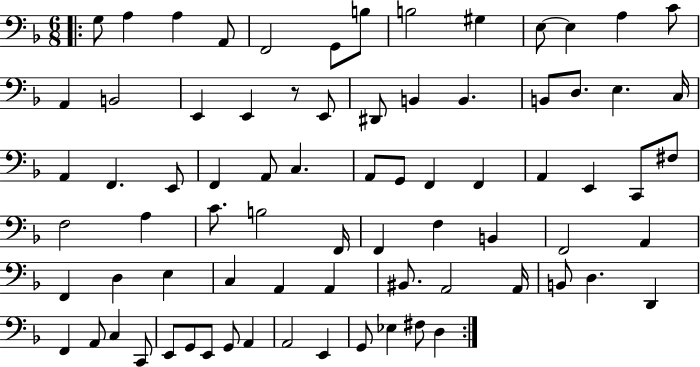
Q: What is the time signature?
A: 6/8